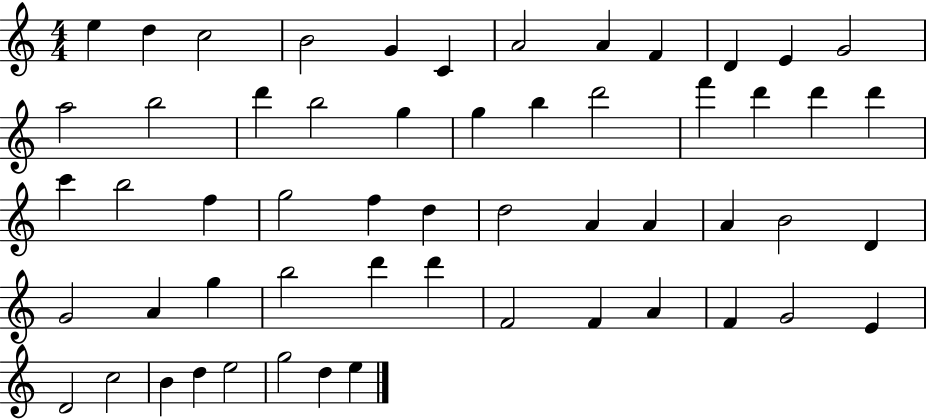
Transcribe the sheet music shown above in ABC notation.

X:1
T:
M:4/4
L:1/8
K:C
e2 d2 c4 | B4 G2 C2 | A4 A2 F2 | D2 E2 G4 |
a4 b4 | d'2 b4 g2 | g2 b2 d'4 | f'2 d'2 d'2 d'2 |
c'2 b4 f2 | g4 f2 d2 | d4 A2 A2 | A2 B4 D2 |
G4 A2 g2 | b4 d'2 d'2 | F4 F2 A2 | F2 G4 E2 |
D4 c4 | B2 d2 e4 | g4 d2 e2 |]